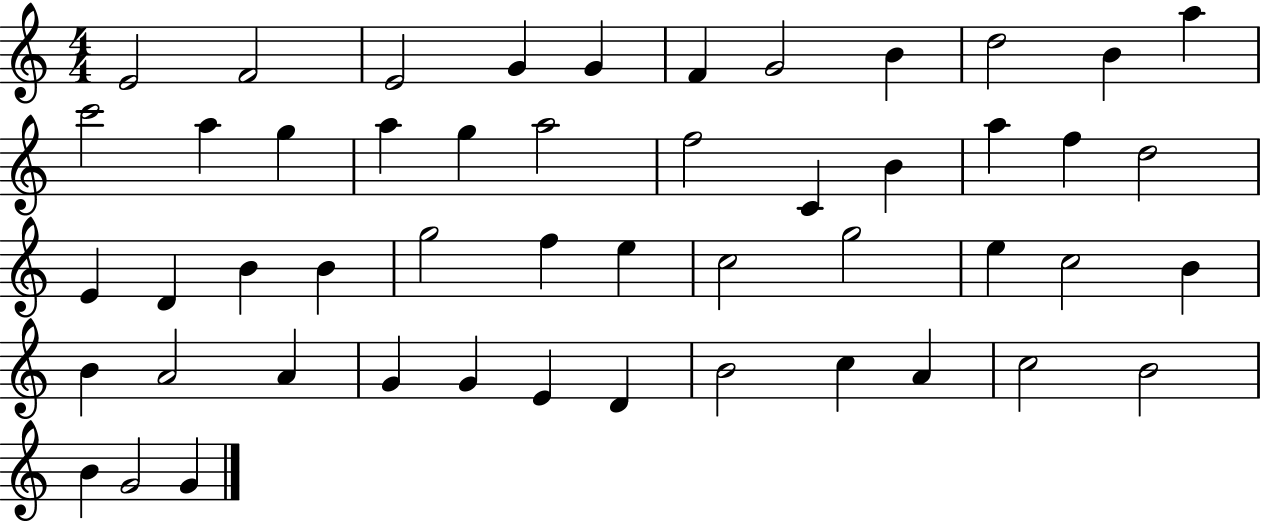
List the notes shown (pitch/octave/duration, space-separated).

E4/h F4/h E4/h G4/q G4/q F4/q G4/h B4/q D5/h B4/q A5/q C6/h A5/q G5/q A5/q G5/q A5/h F5/h C4/q B4/q A5/q F5/q D5/h E4/q D4/q B4/q B4/q G5/h F5/q E5/q C5/h G5/h E5/q C5/h B4/q B4/q A4/h A4/q G4/q G4/q E4/q D4/q B4/h C5/q A4/q C5/h B4/h B4/q G4/h G4/q